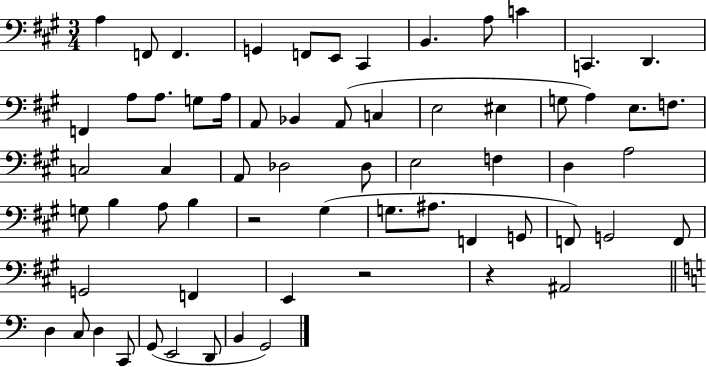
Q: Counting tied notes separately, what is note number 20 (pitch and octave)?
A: A2